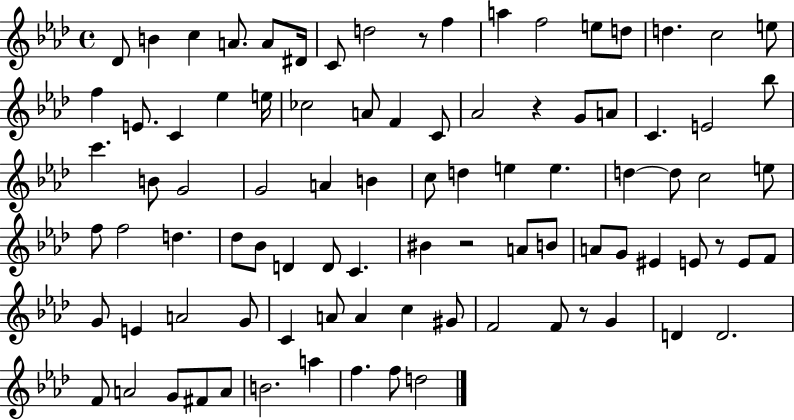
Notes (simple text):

Db4/e B4/q C5/q A4/e. A4/e D#4/s C4/e D5/h R/e F5/q A5/q F5/h E5/e D5/e D5/q. C5/h E5/e F5/q E4/e. C4/q Eb5/q E5/s Cb5/h A4/e F4/q C4/e Ab4/h R/q G4/e A4/e C4/q. E4/h Bb5/e C6/q. B4/e G4/h G4/h A4/q B4/q C5/e D5/q E5/q E5/q. D5/q D5/e C5/h E5/e F5/e F5/h D5/q. Db5/e Bb4/e D4/q D4/e C4/q. B#4/q R/h A4/e B4/e A4/e G4/e E#4/q E4/e R/e E4/e F4/e G4/e E4/q A4/h G4/e C4/q A4/e A4/q C5/q G#4/e F4/h F4/e R/e G4/q D4/q D4/h. F4/e A4/h G4/e F#4/e A4/e B4/h. A5/q F5/q. F5/e D5/h